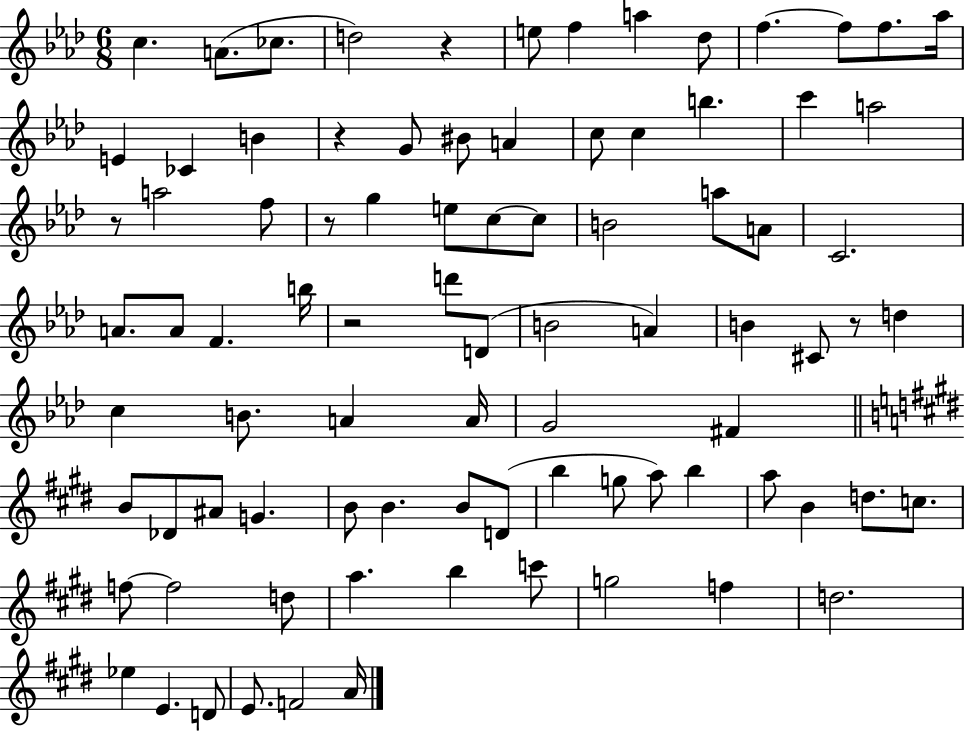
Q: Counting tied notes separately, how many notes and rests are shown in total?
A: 87